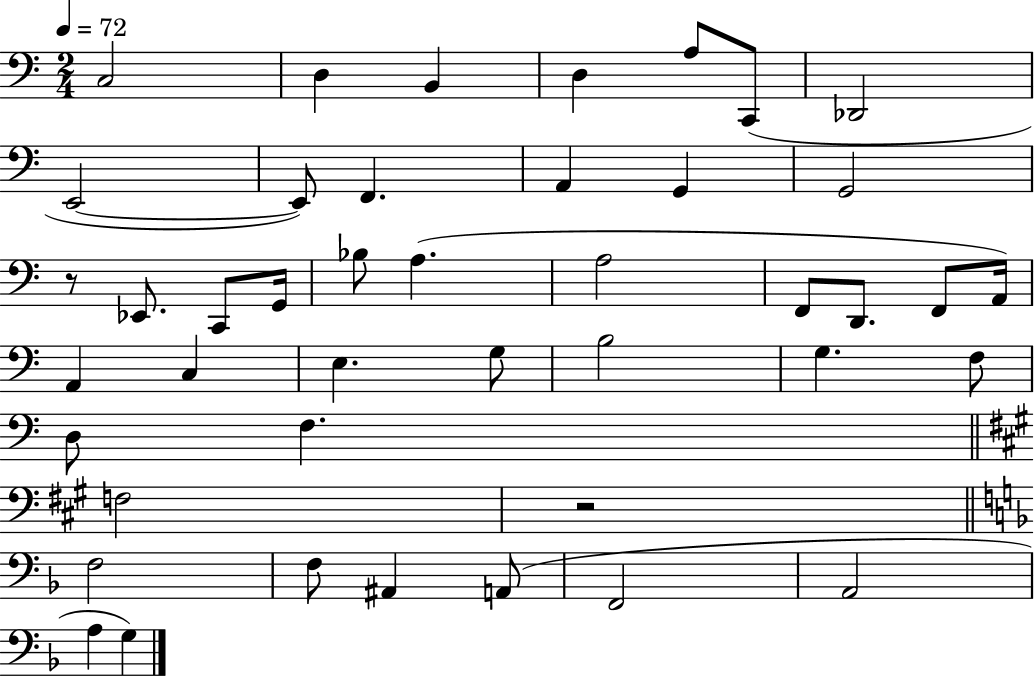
X:1
T:
M:2/4
L:1/8
Q:1/4=72
K:C clef=bass
C,4 | D,2 B,,2 | D,2 A, (C,, | _D,,4 |
E,,4- | E,,) F,,3 | A,,2 G,,2 | G,,4 |
z _E,,3/2 C,, G,,/2 | _B, (A,3 | A,4 | F,, D,,3/2 F,, A,,/2) |
A,,2 C,2 | E,3 G, | B,4 | G,3 F, |
D, F,3 ||
K:A clef=bass
=F,4 | z4 ||
K:F clef=bass
F,4 | F, ^A,,2 (=A,, | F,,4 | A,,4 |
A,2 G,2) |]